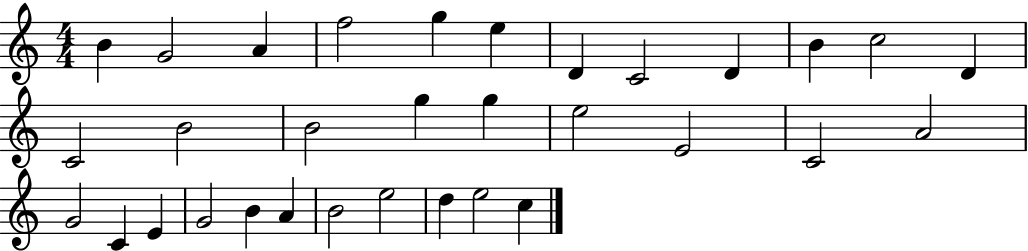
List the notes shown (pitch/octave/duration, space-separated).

B4/q G4/h A4/q F5/h G5/q E5/q D4/q C4/h D4/q B4/q C5/h D4/q C4/h B4/h B4/h G5/q G5/q E5/h E4/h C4/h A4/h G4/h C4/q E4/q G4/h B4/q A4/q B4/h E5/h D5/q E5/h C5/q